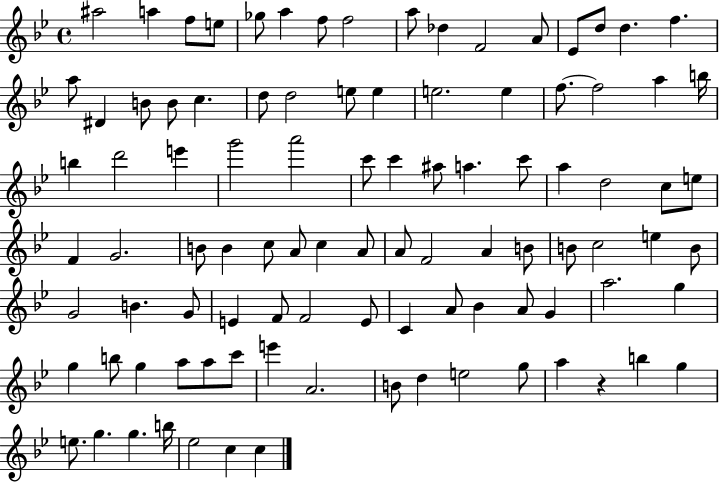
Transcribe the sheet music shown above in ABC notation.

X:1
T:
M:C
L:1/8
K:Bb
^a4 =a2 f =e | _g a2 f f4 | a _d2 F4 A | E d d3 f3 |
a ^D2 =B =B c3 | d d4 =e =e2 | =e6 =e2 | f3/2- f4 a2 =b/2 |
=b2 d'4 =e'2 | g'4 a'4 | c' c'2 ^a =a3 c' | a2 d4 c =e |
F2 G6 | =B =B2 c A c2 A | A F4 A2 =B | =B c4 =e2 =B |
G4 =B3 G | =E2 F F4 =E | C2 A B2 A G2 | a6 g2 |
g2 =b g2 a a c' | =e'2 A6 | =B d2 =e4 g | a2 z2 =b2 g2 |
=e3/2 g3 g3 =b/2 | e4 c2 c2 |]